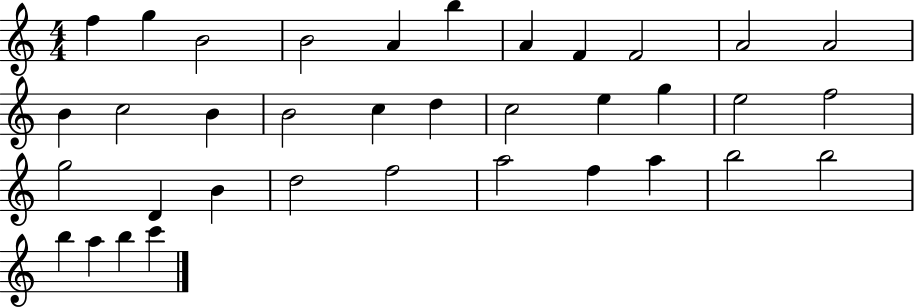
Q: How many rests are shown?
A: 0